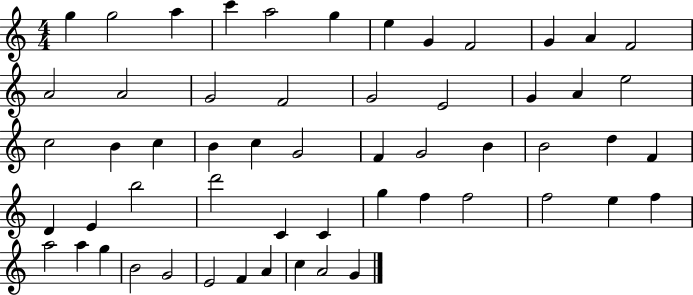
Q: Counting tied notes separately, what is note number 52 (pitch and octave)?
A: F4